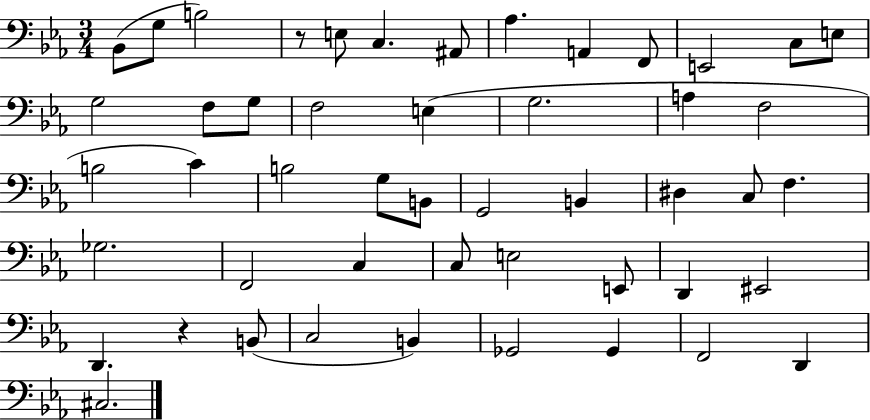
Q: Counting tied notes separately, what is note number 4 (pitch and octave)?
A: E3